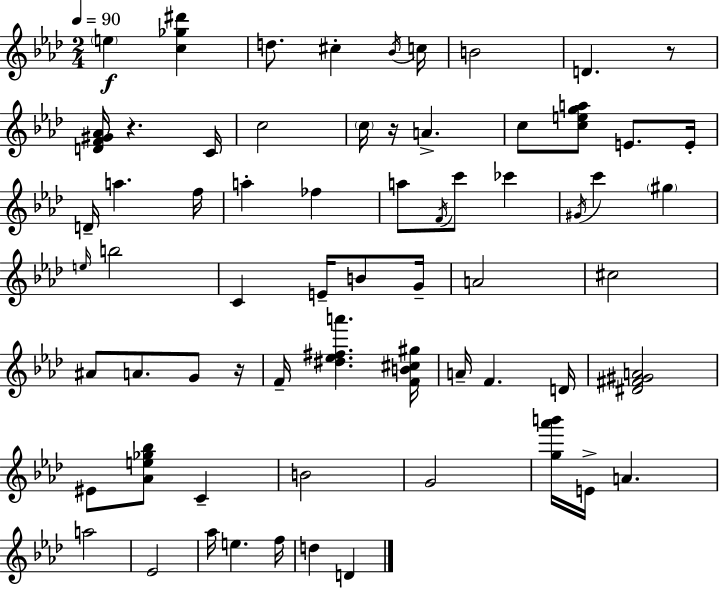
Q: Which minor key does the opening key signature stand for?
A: F minor